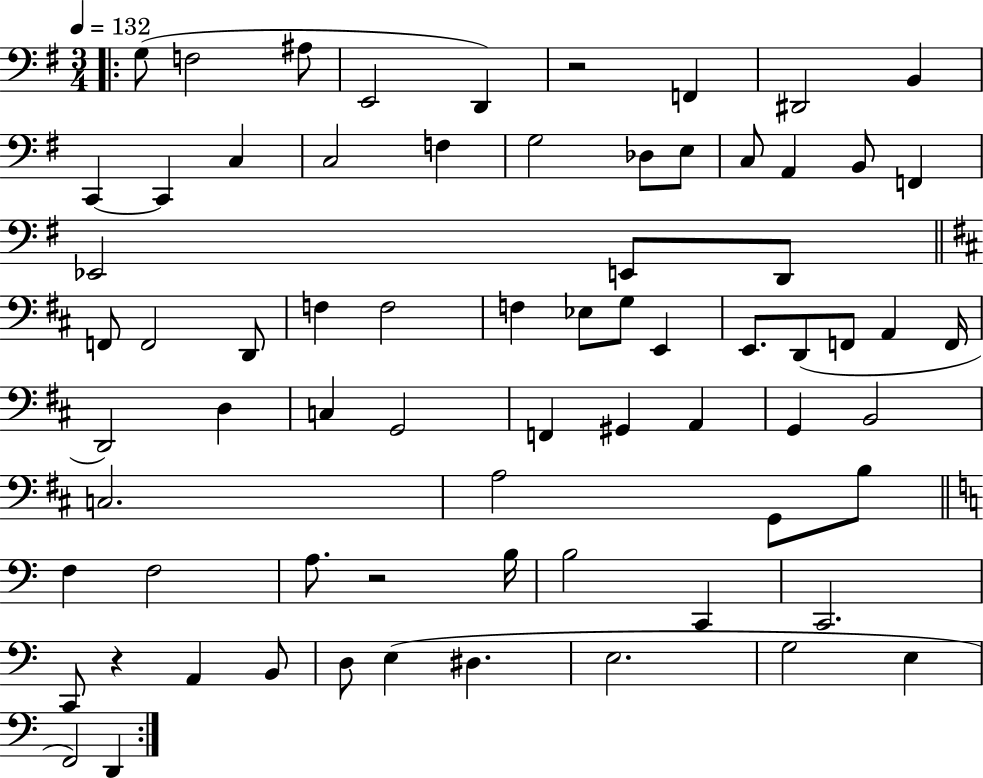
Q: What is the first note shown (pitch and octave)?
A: G3